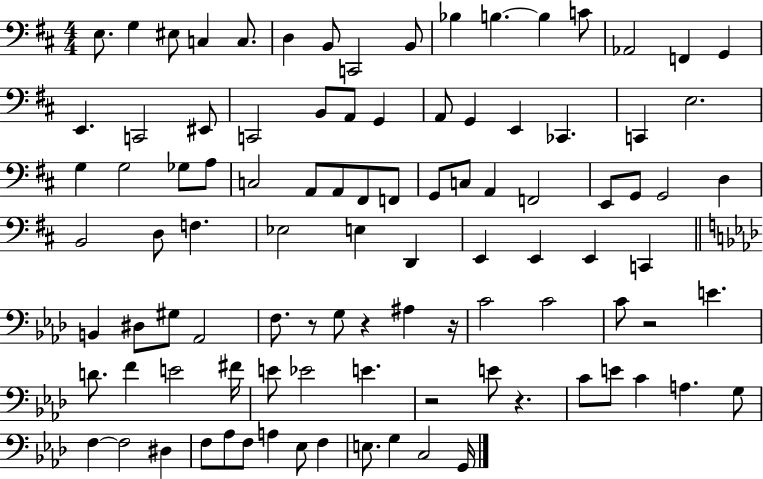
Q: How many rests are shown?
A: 6